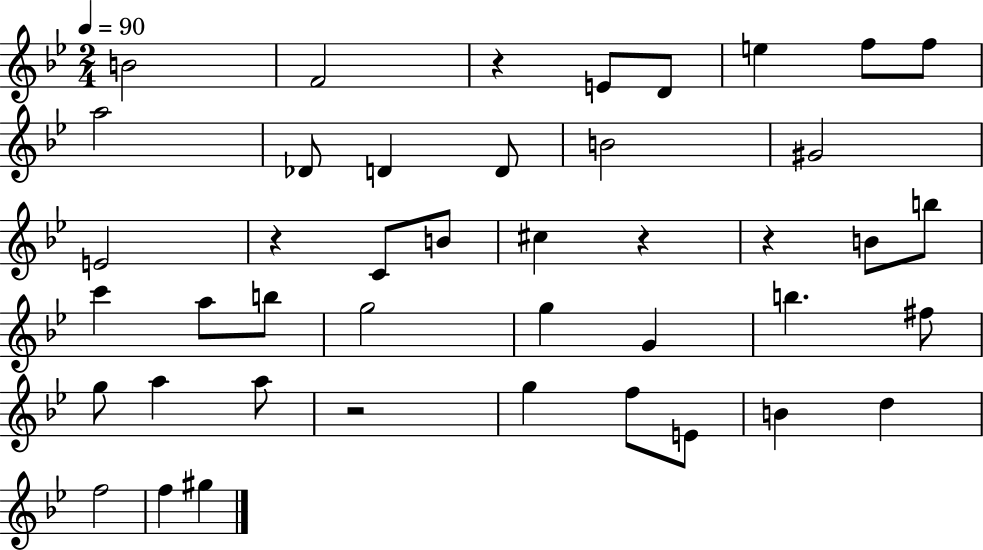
B4/h F4/h R/q E4/e D4/e E5/q F5/e F5/e A5/h Db4/e D4/q D4/e B4/h G#4/h E4/h R/q C4/e B4/e C#5/q R/q R/q B4/e B5/e C6/q A5/e B5/e G5/h G5/q G4/q B5/q. F#5/e G5/e A5/q A5/e R/h G5/q F5/e E4/e B4/q D5/q F5/h F5/q G#5/q